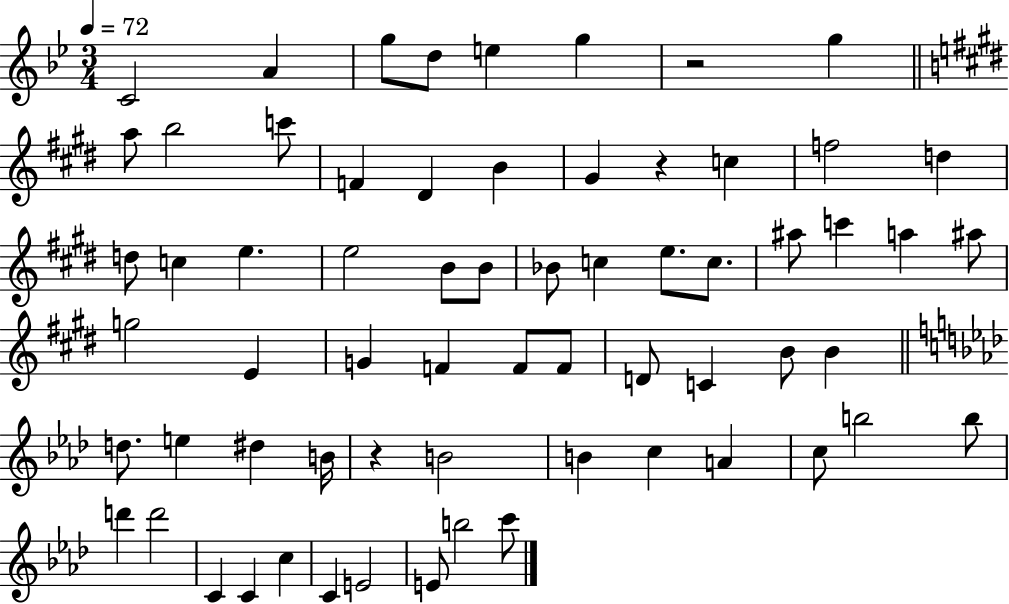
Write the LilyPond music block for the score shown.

{
  \clef treble
  \numericTimeSignature
  \time 3/4
  \key bes \major
  \tempo 4 = 72
  c'2 a'4 | g''8 d''8 e''4 g''4 | r2 g''4 | \bar "||" \break \key e \major a''8 b''2 c'''8 | f'4 dis'4 b'4 | gis'4 r4 c''4 | f''2 d''4 | \break d''8 c''4 e''4. | e''2 b'8 b'8 | bes'8 c''4 e''8. c''8. | ais''8 c'''4 a''4 ais''8 | \break g''2 e'4 | g'4 f'4 f'8 f'8 | d'8 c'4 b'8 b'4 | \bar "||" \break \key f \minor d''8. e''4 dis''4 b'16 | r4 b'2 | b'4 c''4 a'4 | c''8 b''2 b''8 | \break d'''4 d'''2 | c'4 c'4 c''4 | c'4 e'2 | e'8 b''2 c'''8 | \break \bar "|."
}